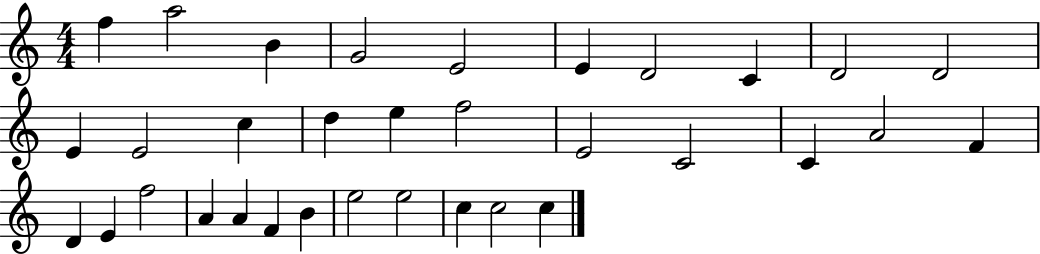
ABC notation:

X:1
T:
M:4/4
L:1/8
K:C
f2 a4 B2 | G4 E4 | E2 D4 C2 | D4 D4 |
E2 E4 c2 | d2 e2 f4 | E4 C4 | C2 A4 F2 |
D2 E2 f4 | A2 A2 F2 B2 | e4 e4 | c2 c4 c2 |]